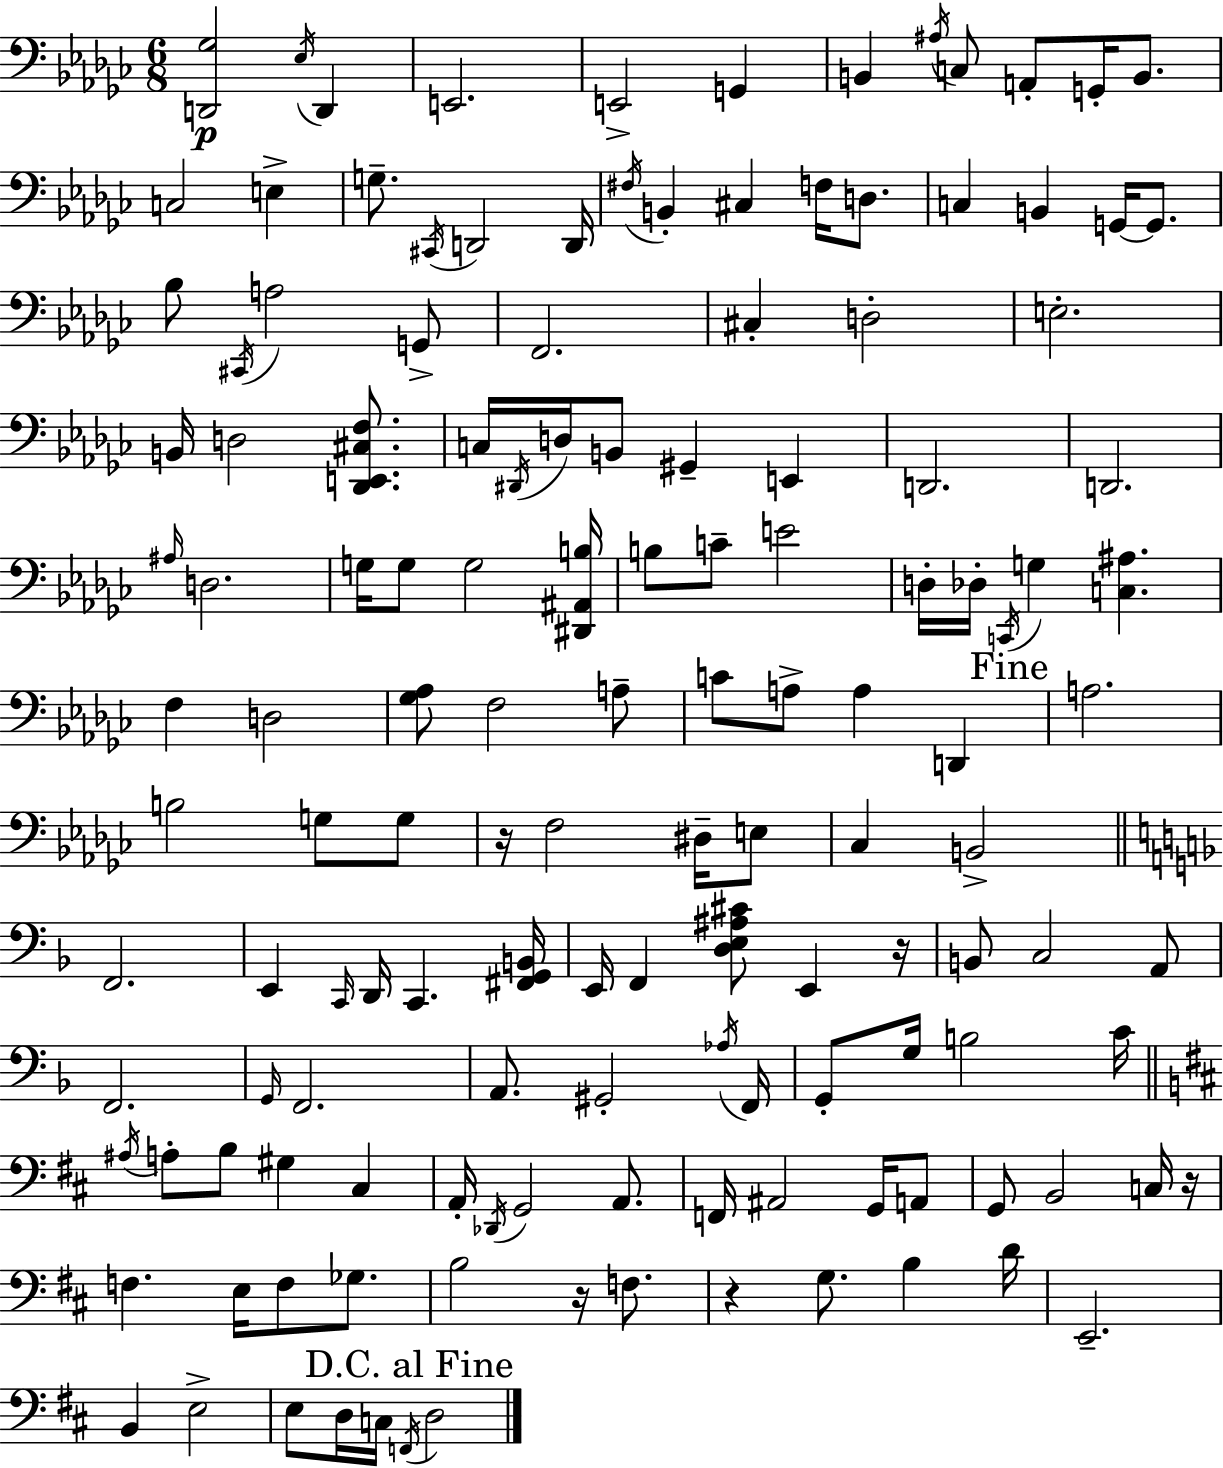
{
  \clef bass
  \numericTimeSignature
  \time 6/8
  \key ees \minor
  <d, ges>2\p \acciaccatura { ees16 } d,4 | e,2. | e,2-> g,4 | b,4 \acciaccatura { ais16 } c8 a,8-. g,16-. b,8. | \break c2 e4-> | g8.-- \acciaccatura { cis,16 } d,2 d,16 | \acciaccatura { fis16 } b,4-. cis4 f16 d8. | c4 b,4 g,16~ g,8. | \break bes8 \acciaccatura { cis,16 } a2 g,8-> | f,2. | cis4-. d2-. | e2.-. | \break b,16 d2 <des, e, cis f>8. | c16 \acciaccatura { dis,16 } d16 b,8 gis,4-- e,4 | d,2. | d,2. | \break \grace { ais16 } d2. | g16 g8 g2 <dis, ais, b>16 | b8 c'8-- e'2 | d16-. des16-. \acciaccatura { c,16 } g4 <c ais>4. | \break f4 d2 | <ges aes>8 f2 a8-- | c'8 a8-> a4 d,4 | \once \override Score.RehearsalMark.break-visibility = #begin-of-line-invisible \once \override Score.RehearsalMark.self-alignment-X = #RIGHT \mark "Fine" a2. | \break b2 g8 g8 | r16 f2 dis16-- e8 | ces4 b,2-> | \bar "||" \break \key f \major f,2. | e,4 \grace { c,16 } d,16 c,4. <fis, g, b,>16 | e,16 f,4 <d e ais cis'>8 e,4 r16 | b,8 c2 a,8 | \break f,2. | \grace { g,16 } f,2. | a,8. gis,2-. \acciaccatura { aes16 } f,16 | g,8-. g16 b2 c'16 | \break \bar "||" \break \key b \minor \acciaccatura { ais16 } a8-. b8 gis4 cis4 | a,16-. \acciaccatura { des,16 } g,2 a,8. | f,16 ais,2 g,16 a,8 | g,8 b,2 c16 r16 | \break f4. e16 f8 ges8. | b2 r16 f8. | r4 g8. b4 d'16 | e,2.-- | \break b,4 e2-> | e8 d16 c16 \acciaccatura { f,16 } d2 | \once \override Score.RehearsalMark.break-visibility = #begin-of-line-invisible \once \override Score.RehearsalMark.self-alignment-X = #RIGHT \mark "D.C. al Fine" \bar "|."
}